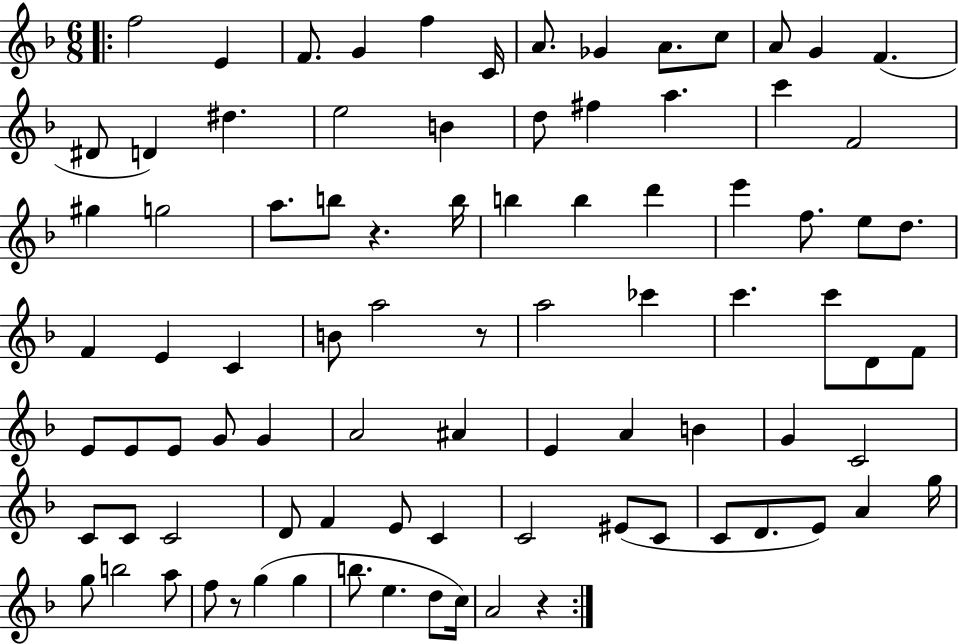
{
  \clef treble
  \numericTimeSignature
  \time 6/8
  \key f \major
  \repeat volta 2 { \bar ".|:" f''2 e'4 | f'8. g'4 f''4 c'16 | a'8. ges'4 a'8. c''8 | a'8 g'4 f'4.( | \break dis'8 d'4) dis''4. | e''2 b'4 | d''8 fis''4 a''4. | c'''4 f'2 | \break gis''4 g''2 | a''8. b''8 r4. b''16 | b''4 b''4 d'''4 | e'''4 f''8. e''8 d''8. | \break f'4 e'4 c'4 | b'8 a''2 r8 | a''2 ces'''4 | c'''4. c'''8 d'8 f'8 | \break e'8 e'8 e'8 g'8 g'4 | a'2 ais'4 | e'4 a'4 b'4 | g'4 c'2 | \break c'8 c'8 c'2 | d'8 f'4 e'8 c'4 | c'2 eis'8( c'8 | c'8 d'8. e'8) a'4 g''16 | \break g''8 b''2 a''8 | f''8 r8 g''4( g''4 | b''8. e''4. d''8 c''16) | a'2 r4 | \break }
}